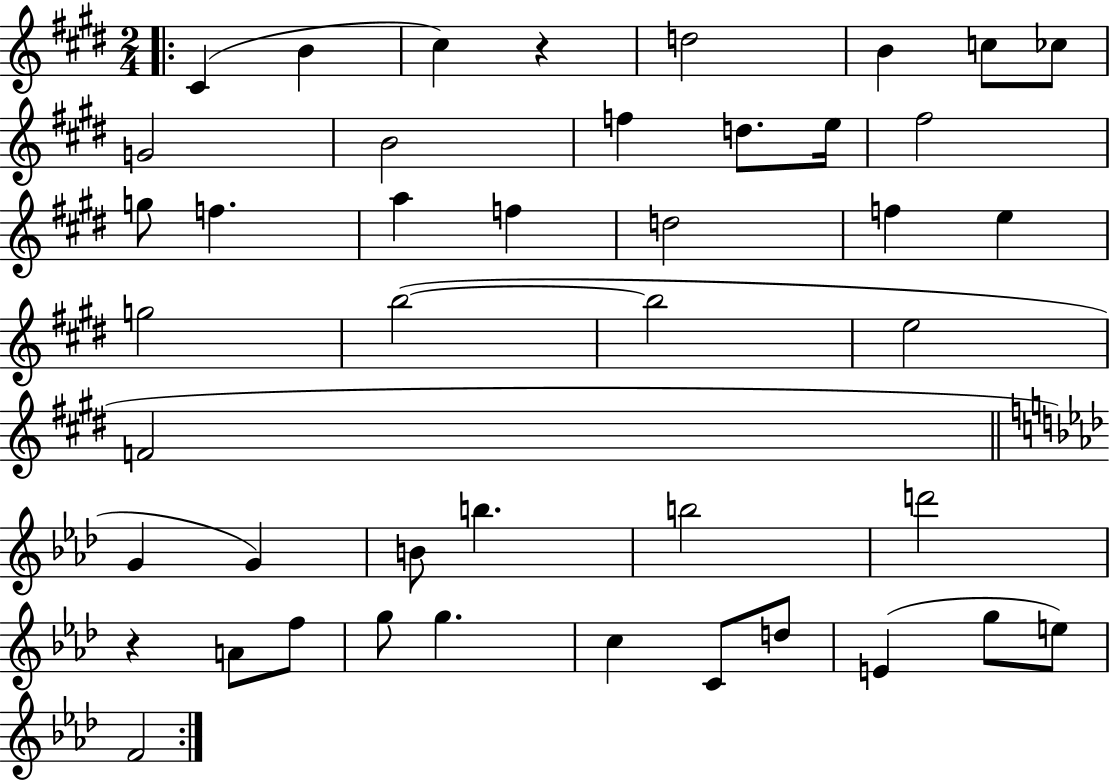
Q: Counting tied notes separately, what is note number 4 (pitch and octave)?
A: D5